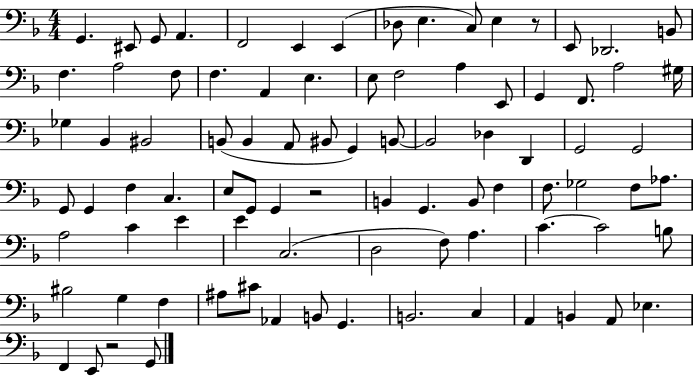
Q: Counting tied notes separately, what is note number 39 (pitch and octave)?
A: Db3